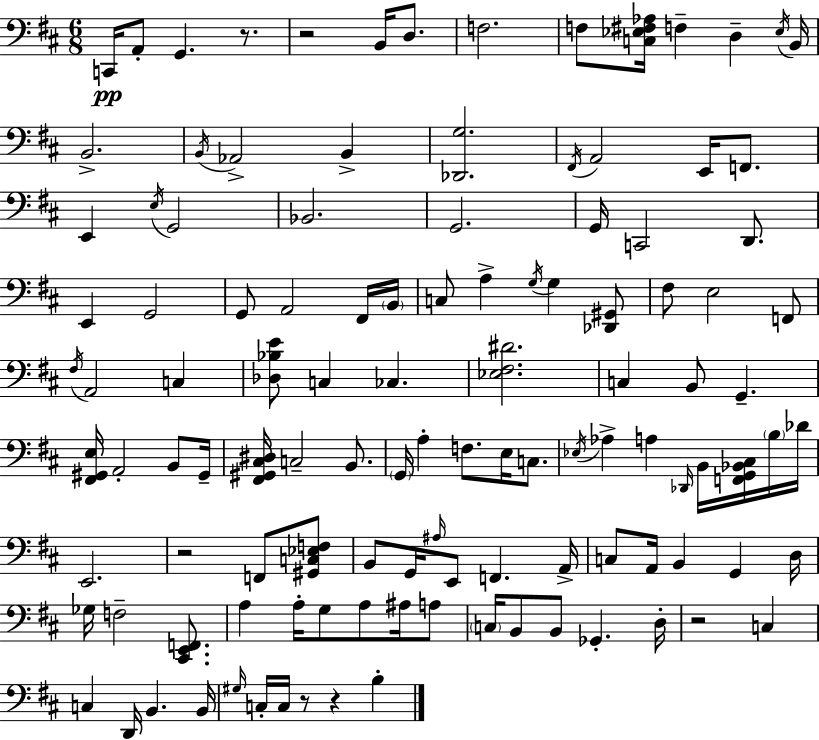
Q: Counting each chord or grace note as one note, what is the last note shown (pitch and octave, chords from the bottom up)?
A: B3